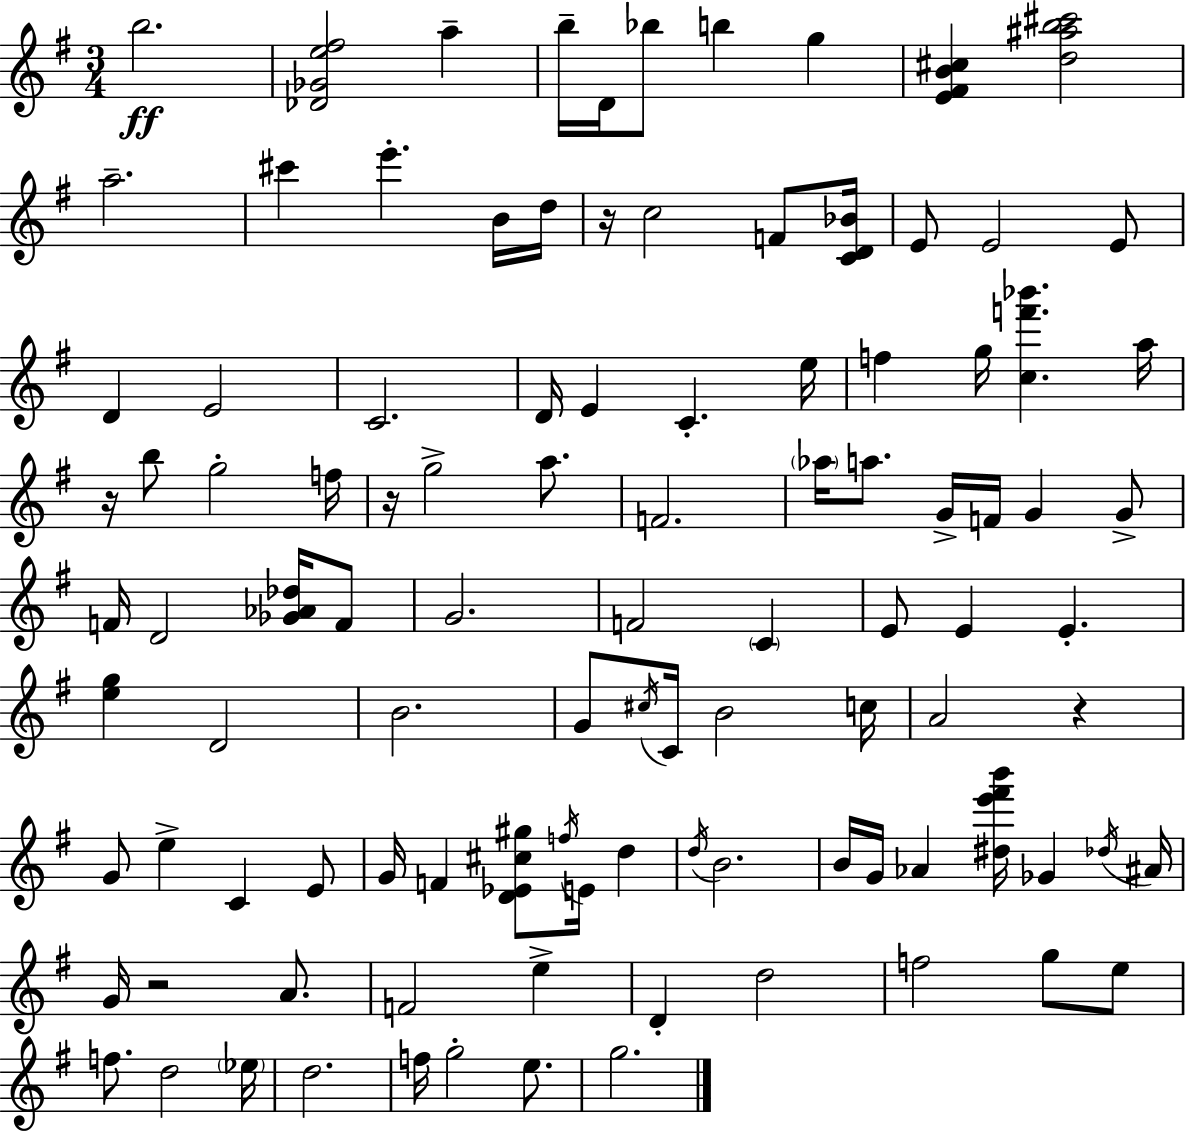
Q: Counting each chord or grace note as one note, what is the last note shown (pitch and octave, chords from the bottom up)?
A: G5